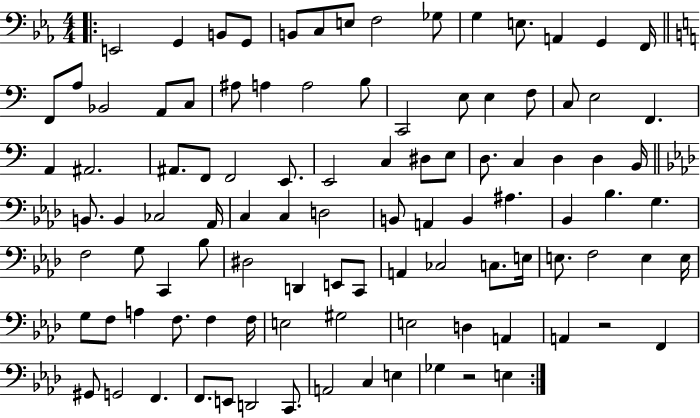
X:1
T:
M:4/4
L:1/8
K:Eb clef=bass
|: =E,,4 G,,2 =B,, G,, | =B,, C, =E, F,4 _G, | G,2 =E,3/2 =A,,2 G,,2 F,,/2 ||
K:C clef=bass
F,, A, _B,,4 A,, C, | ^A, =A,2 =A,4 B, | C,,4 E, E,2 F, | C, E,4 F,,3 |
A,,2 ^A,,6 | ^A,,3/2 F,, F,,4 E,,3/2 | E,,4 C,2 ^D, E, | D,3/2 C,2 D,2 D,2 B,,/2 ||
K:Fm clef=bass
=B,,3/2 =B,,2 _C,4 A,,/2 | C,2 C,2 =D,4 | =B,, =A,,2 =B,,2 ^A,3 | B,,2 B,3 G,3 |
F,4 G, C,,2 B, | ^D,4 =D,,2 =E,, C,, | =A,,2 _C,4 =C,3/2 =E,/2 | =E,3/2 F,4 =E,2 =E,/2 |
G, F, =A,2 F,3/2 F,2 F,/2 | =E,4 ^G,4 | =E,4 =D,2 =A,,2 | =A,,2 z4 F,,2 |
^G,, =G,,4 F,,3 | F,,3/2 =E,, =D,,4 C,,3/2 | =A,,4 C,2 =E,2 | _G,2 z4 =E,2 :|